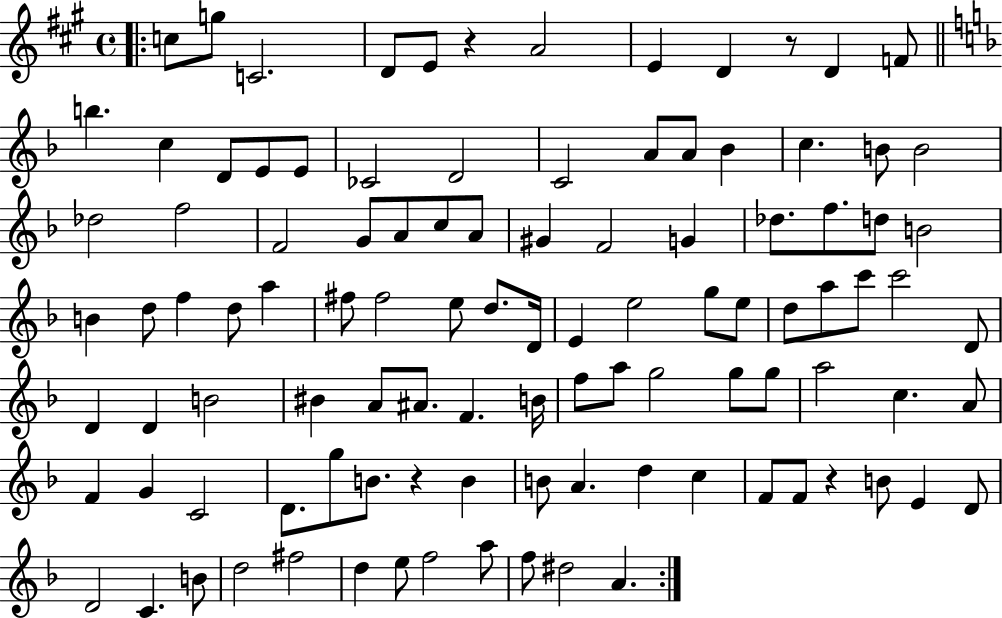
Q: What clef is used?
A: treble